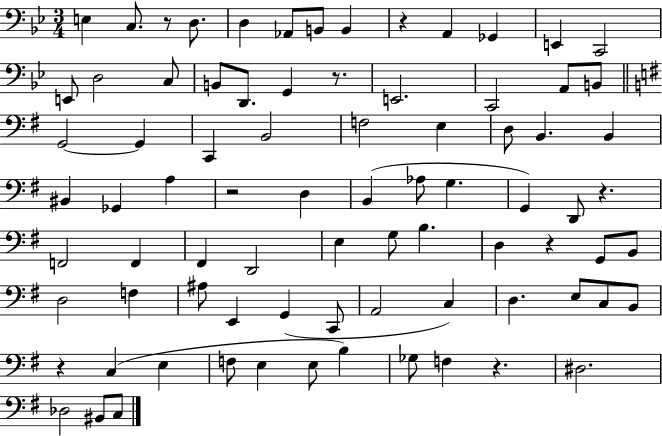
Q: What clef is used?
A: bass